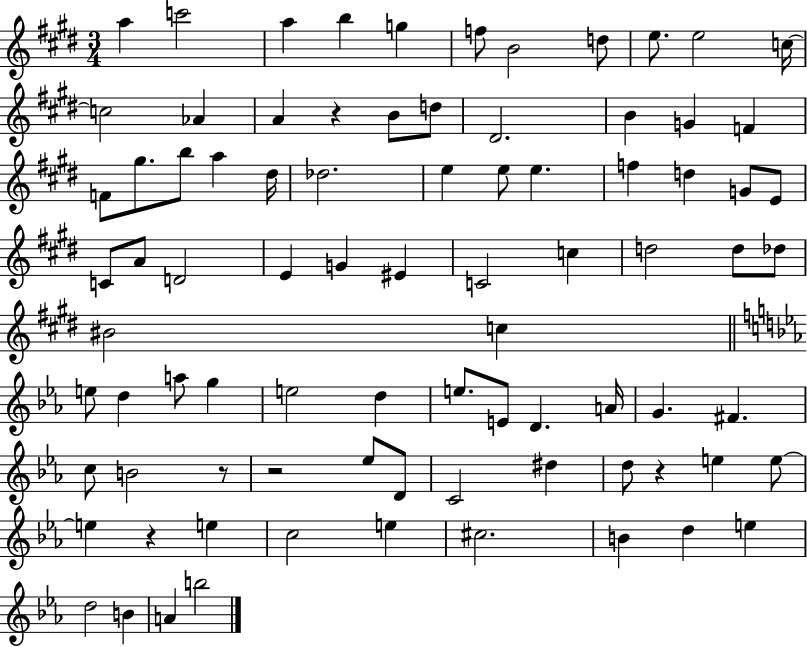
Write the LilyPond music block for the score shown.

{
  \clef treble
  \numericTimeSignature
  \time 3/4
  \key e \major
  a''4 c'''2 | a''4 b''4 g''4 | f''8 b'2 d''8 | e''8. e''2 c''16~ | \break c''2 aes'4 | a'4 r4 b'8 d''8 | dis'2. | b'4 g'4 f'4 | \break f'8 gis''8. b''8 a''4 dis''16 | des''2. | e''4 e''8 e''4. | f''4 d''4 g'8 e'8 | \break c'8 a'8 d'2 | e'4 g'4 eis'4 | c'2 c''4 | d''2 d''8 des''8 | \break bis'2 c''4 | \bar "||" \break \key c \minor e''8 d''4 a''8 g''4 | e''2 d''4 | e''8. e'8 d'4. a'16 | g'4. fis'4. | \break c''8 b'2 r8 | r2 ees''8 d'8 | c'2 dis''4 | d''8 r4 e''4 e''8~ | \break e''4 r4 e''4 | c''2 e''4 | cis''2. | b'4 d''4 e''4 | \break d''2 b'4 | a'4 b''2 | \bar "|."
}